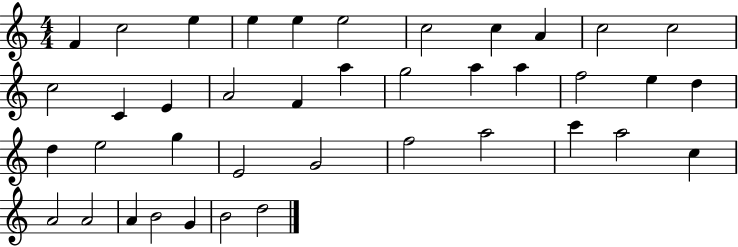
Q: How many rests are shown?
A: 0